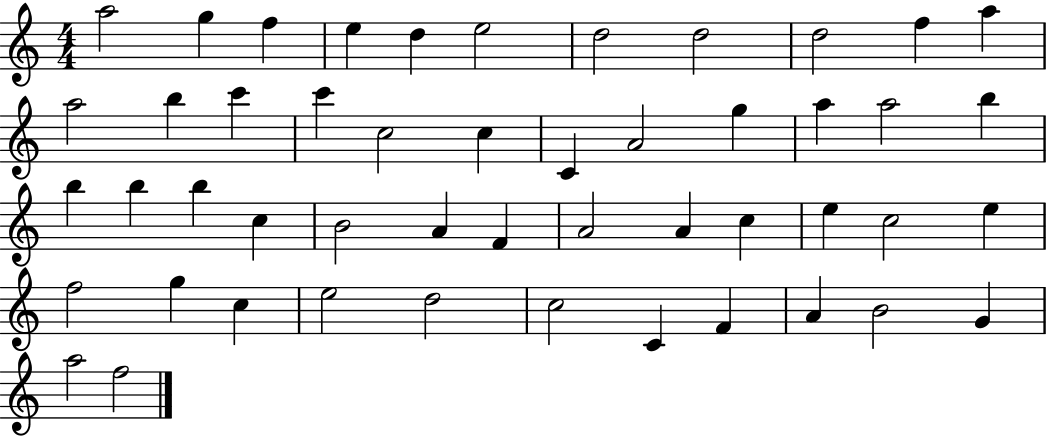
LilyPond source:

{
  \clef treble
  \numericTimeSignature
  \time 4/4
  \key c \major
  a''2 g''4 f''4 | e''4 d''4 e''2 | d''2 d''2 | d''2 f''4 a''4 | \break a''2 b''4 c'''4 | c'''4 c''2 c''4 | c'4 a'2 g''4 | a''4 a''2 b''4 | \break b''4 b''4 b''4 c''4 | b'2 a'4 f'4 | a'2 a'4 c''4 | e''4 c''2 e''4 | \break f''2 g''4 c''4 | e''2 d''2 | c''2 c'4 f'4 | a'4 b'2 g'4 | \break a''2 f''2 | \bar "|."
}